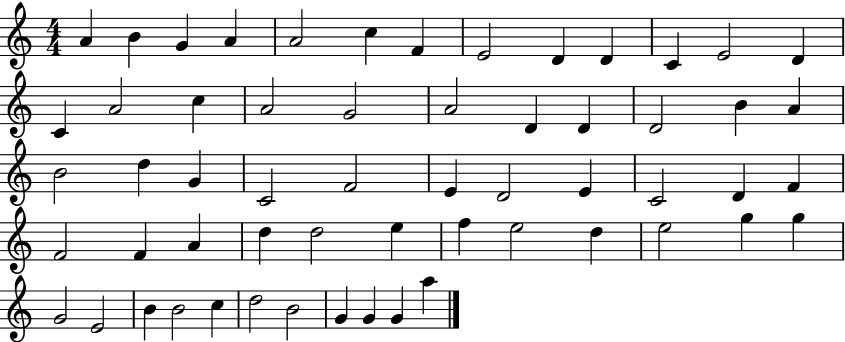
A4/q B4/q G4/q A4/q A4/h C5/q F4/q E4/h D4/q D4/q C4/q E4/h D4/q C4/q A4/h C5/q A4/h G4/h A4/h D4/q D4/q D4/h B4/q A4/q B4/h D5/q G4/q C4/h F4/h E4/q D4/h E4/q C4/h D4/q F4/q F4/h F4/q A4/q D5/q D5/h E5/q F5/q E5/h D5/q E5/h G5/q G5/q G4/h E4/h B4/q B4/h C5/q D5/h B4/h G4/q G4/q G4/q A5/q